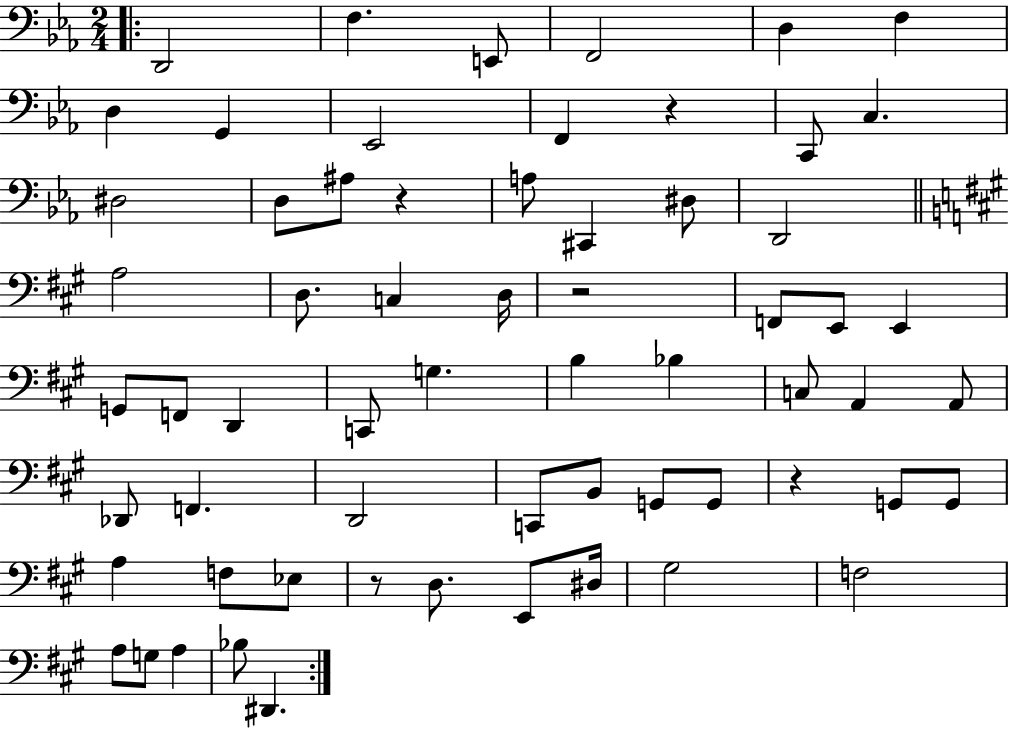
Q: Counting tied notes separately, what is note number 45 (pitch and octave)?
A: G2